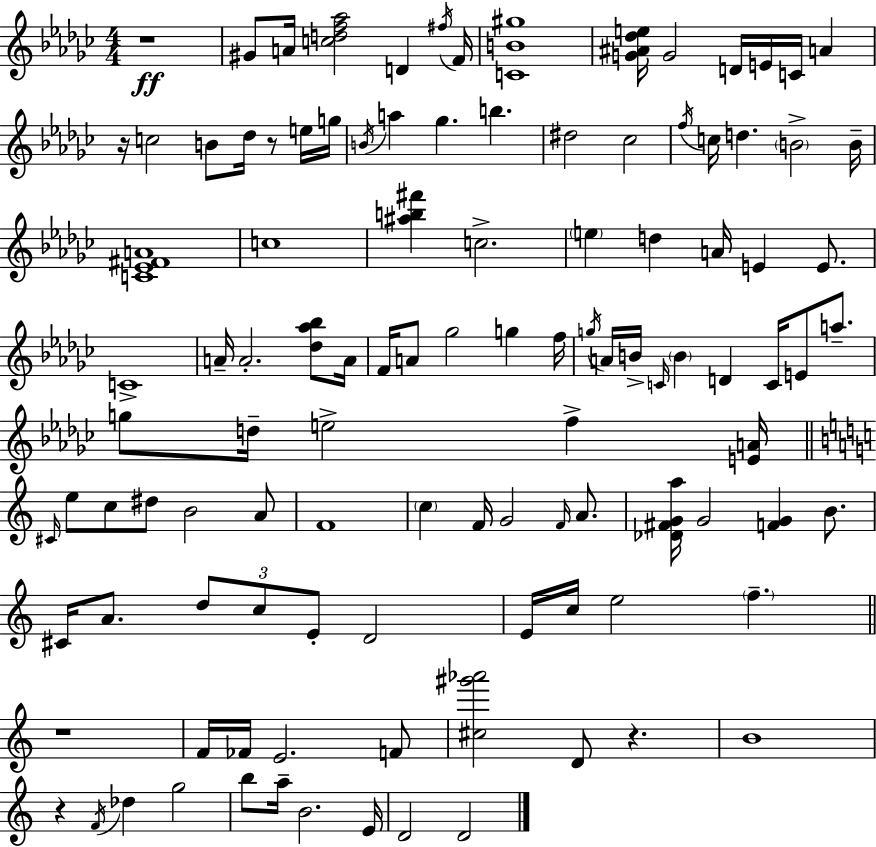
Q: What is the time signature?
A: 4/4